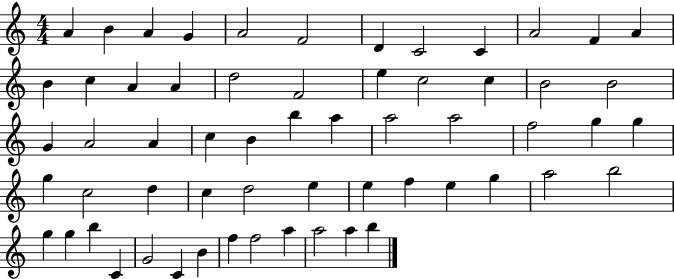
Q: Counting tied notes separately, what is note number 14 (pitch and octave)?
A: C5